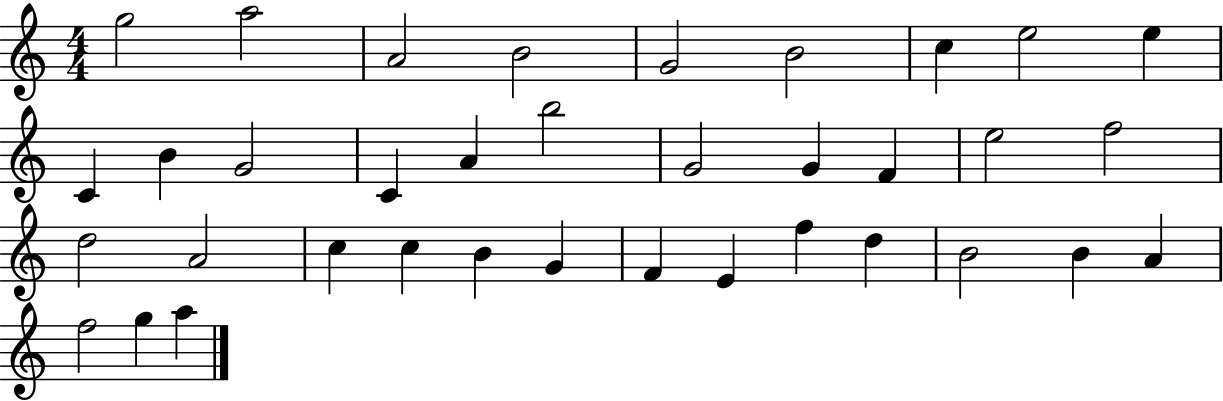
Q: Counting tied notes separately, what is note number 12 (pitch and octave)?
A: G4